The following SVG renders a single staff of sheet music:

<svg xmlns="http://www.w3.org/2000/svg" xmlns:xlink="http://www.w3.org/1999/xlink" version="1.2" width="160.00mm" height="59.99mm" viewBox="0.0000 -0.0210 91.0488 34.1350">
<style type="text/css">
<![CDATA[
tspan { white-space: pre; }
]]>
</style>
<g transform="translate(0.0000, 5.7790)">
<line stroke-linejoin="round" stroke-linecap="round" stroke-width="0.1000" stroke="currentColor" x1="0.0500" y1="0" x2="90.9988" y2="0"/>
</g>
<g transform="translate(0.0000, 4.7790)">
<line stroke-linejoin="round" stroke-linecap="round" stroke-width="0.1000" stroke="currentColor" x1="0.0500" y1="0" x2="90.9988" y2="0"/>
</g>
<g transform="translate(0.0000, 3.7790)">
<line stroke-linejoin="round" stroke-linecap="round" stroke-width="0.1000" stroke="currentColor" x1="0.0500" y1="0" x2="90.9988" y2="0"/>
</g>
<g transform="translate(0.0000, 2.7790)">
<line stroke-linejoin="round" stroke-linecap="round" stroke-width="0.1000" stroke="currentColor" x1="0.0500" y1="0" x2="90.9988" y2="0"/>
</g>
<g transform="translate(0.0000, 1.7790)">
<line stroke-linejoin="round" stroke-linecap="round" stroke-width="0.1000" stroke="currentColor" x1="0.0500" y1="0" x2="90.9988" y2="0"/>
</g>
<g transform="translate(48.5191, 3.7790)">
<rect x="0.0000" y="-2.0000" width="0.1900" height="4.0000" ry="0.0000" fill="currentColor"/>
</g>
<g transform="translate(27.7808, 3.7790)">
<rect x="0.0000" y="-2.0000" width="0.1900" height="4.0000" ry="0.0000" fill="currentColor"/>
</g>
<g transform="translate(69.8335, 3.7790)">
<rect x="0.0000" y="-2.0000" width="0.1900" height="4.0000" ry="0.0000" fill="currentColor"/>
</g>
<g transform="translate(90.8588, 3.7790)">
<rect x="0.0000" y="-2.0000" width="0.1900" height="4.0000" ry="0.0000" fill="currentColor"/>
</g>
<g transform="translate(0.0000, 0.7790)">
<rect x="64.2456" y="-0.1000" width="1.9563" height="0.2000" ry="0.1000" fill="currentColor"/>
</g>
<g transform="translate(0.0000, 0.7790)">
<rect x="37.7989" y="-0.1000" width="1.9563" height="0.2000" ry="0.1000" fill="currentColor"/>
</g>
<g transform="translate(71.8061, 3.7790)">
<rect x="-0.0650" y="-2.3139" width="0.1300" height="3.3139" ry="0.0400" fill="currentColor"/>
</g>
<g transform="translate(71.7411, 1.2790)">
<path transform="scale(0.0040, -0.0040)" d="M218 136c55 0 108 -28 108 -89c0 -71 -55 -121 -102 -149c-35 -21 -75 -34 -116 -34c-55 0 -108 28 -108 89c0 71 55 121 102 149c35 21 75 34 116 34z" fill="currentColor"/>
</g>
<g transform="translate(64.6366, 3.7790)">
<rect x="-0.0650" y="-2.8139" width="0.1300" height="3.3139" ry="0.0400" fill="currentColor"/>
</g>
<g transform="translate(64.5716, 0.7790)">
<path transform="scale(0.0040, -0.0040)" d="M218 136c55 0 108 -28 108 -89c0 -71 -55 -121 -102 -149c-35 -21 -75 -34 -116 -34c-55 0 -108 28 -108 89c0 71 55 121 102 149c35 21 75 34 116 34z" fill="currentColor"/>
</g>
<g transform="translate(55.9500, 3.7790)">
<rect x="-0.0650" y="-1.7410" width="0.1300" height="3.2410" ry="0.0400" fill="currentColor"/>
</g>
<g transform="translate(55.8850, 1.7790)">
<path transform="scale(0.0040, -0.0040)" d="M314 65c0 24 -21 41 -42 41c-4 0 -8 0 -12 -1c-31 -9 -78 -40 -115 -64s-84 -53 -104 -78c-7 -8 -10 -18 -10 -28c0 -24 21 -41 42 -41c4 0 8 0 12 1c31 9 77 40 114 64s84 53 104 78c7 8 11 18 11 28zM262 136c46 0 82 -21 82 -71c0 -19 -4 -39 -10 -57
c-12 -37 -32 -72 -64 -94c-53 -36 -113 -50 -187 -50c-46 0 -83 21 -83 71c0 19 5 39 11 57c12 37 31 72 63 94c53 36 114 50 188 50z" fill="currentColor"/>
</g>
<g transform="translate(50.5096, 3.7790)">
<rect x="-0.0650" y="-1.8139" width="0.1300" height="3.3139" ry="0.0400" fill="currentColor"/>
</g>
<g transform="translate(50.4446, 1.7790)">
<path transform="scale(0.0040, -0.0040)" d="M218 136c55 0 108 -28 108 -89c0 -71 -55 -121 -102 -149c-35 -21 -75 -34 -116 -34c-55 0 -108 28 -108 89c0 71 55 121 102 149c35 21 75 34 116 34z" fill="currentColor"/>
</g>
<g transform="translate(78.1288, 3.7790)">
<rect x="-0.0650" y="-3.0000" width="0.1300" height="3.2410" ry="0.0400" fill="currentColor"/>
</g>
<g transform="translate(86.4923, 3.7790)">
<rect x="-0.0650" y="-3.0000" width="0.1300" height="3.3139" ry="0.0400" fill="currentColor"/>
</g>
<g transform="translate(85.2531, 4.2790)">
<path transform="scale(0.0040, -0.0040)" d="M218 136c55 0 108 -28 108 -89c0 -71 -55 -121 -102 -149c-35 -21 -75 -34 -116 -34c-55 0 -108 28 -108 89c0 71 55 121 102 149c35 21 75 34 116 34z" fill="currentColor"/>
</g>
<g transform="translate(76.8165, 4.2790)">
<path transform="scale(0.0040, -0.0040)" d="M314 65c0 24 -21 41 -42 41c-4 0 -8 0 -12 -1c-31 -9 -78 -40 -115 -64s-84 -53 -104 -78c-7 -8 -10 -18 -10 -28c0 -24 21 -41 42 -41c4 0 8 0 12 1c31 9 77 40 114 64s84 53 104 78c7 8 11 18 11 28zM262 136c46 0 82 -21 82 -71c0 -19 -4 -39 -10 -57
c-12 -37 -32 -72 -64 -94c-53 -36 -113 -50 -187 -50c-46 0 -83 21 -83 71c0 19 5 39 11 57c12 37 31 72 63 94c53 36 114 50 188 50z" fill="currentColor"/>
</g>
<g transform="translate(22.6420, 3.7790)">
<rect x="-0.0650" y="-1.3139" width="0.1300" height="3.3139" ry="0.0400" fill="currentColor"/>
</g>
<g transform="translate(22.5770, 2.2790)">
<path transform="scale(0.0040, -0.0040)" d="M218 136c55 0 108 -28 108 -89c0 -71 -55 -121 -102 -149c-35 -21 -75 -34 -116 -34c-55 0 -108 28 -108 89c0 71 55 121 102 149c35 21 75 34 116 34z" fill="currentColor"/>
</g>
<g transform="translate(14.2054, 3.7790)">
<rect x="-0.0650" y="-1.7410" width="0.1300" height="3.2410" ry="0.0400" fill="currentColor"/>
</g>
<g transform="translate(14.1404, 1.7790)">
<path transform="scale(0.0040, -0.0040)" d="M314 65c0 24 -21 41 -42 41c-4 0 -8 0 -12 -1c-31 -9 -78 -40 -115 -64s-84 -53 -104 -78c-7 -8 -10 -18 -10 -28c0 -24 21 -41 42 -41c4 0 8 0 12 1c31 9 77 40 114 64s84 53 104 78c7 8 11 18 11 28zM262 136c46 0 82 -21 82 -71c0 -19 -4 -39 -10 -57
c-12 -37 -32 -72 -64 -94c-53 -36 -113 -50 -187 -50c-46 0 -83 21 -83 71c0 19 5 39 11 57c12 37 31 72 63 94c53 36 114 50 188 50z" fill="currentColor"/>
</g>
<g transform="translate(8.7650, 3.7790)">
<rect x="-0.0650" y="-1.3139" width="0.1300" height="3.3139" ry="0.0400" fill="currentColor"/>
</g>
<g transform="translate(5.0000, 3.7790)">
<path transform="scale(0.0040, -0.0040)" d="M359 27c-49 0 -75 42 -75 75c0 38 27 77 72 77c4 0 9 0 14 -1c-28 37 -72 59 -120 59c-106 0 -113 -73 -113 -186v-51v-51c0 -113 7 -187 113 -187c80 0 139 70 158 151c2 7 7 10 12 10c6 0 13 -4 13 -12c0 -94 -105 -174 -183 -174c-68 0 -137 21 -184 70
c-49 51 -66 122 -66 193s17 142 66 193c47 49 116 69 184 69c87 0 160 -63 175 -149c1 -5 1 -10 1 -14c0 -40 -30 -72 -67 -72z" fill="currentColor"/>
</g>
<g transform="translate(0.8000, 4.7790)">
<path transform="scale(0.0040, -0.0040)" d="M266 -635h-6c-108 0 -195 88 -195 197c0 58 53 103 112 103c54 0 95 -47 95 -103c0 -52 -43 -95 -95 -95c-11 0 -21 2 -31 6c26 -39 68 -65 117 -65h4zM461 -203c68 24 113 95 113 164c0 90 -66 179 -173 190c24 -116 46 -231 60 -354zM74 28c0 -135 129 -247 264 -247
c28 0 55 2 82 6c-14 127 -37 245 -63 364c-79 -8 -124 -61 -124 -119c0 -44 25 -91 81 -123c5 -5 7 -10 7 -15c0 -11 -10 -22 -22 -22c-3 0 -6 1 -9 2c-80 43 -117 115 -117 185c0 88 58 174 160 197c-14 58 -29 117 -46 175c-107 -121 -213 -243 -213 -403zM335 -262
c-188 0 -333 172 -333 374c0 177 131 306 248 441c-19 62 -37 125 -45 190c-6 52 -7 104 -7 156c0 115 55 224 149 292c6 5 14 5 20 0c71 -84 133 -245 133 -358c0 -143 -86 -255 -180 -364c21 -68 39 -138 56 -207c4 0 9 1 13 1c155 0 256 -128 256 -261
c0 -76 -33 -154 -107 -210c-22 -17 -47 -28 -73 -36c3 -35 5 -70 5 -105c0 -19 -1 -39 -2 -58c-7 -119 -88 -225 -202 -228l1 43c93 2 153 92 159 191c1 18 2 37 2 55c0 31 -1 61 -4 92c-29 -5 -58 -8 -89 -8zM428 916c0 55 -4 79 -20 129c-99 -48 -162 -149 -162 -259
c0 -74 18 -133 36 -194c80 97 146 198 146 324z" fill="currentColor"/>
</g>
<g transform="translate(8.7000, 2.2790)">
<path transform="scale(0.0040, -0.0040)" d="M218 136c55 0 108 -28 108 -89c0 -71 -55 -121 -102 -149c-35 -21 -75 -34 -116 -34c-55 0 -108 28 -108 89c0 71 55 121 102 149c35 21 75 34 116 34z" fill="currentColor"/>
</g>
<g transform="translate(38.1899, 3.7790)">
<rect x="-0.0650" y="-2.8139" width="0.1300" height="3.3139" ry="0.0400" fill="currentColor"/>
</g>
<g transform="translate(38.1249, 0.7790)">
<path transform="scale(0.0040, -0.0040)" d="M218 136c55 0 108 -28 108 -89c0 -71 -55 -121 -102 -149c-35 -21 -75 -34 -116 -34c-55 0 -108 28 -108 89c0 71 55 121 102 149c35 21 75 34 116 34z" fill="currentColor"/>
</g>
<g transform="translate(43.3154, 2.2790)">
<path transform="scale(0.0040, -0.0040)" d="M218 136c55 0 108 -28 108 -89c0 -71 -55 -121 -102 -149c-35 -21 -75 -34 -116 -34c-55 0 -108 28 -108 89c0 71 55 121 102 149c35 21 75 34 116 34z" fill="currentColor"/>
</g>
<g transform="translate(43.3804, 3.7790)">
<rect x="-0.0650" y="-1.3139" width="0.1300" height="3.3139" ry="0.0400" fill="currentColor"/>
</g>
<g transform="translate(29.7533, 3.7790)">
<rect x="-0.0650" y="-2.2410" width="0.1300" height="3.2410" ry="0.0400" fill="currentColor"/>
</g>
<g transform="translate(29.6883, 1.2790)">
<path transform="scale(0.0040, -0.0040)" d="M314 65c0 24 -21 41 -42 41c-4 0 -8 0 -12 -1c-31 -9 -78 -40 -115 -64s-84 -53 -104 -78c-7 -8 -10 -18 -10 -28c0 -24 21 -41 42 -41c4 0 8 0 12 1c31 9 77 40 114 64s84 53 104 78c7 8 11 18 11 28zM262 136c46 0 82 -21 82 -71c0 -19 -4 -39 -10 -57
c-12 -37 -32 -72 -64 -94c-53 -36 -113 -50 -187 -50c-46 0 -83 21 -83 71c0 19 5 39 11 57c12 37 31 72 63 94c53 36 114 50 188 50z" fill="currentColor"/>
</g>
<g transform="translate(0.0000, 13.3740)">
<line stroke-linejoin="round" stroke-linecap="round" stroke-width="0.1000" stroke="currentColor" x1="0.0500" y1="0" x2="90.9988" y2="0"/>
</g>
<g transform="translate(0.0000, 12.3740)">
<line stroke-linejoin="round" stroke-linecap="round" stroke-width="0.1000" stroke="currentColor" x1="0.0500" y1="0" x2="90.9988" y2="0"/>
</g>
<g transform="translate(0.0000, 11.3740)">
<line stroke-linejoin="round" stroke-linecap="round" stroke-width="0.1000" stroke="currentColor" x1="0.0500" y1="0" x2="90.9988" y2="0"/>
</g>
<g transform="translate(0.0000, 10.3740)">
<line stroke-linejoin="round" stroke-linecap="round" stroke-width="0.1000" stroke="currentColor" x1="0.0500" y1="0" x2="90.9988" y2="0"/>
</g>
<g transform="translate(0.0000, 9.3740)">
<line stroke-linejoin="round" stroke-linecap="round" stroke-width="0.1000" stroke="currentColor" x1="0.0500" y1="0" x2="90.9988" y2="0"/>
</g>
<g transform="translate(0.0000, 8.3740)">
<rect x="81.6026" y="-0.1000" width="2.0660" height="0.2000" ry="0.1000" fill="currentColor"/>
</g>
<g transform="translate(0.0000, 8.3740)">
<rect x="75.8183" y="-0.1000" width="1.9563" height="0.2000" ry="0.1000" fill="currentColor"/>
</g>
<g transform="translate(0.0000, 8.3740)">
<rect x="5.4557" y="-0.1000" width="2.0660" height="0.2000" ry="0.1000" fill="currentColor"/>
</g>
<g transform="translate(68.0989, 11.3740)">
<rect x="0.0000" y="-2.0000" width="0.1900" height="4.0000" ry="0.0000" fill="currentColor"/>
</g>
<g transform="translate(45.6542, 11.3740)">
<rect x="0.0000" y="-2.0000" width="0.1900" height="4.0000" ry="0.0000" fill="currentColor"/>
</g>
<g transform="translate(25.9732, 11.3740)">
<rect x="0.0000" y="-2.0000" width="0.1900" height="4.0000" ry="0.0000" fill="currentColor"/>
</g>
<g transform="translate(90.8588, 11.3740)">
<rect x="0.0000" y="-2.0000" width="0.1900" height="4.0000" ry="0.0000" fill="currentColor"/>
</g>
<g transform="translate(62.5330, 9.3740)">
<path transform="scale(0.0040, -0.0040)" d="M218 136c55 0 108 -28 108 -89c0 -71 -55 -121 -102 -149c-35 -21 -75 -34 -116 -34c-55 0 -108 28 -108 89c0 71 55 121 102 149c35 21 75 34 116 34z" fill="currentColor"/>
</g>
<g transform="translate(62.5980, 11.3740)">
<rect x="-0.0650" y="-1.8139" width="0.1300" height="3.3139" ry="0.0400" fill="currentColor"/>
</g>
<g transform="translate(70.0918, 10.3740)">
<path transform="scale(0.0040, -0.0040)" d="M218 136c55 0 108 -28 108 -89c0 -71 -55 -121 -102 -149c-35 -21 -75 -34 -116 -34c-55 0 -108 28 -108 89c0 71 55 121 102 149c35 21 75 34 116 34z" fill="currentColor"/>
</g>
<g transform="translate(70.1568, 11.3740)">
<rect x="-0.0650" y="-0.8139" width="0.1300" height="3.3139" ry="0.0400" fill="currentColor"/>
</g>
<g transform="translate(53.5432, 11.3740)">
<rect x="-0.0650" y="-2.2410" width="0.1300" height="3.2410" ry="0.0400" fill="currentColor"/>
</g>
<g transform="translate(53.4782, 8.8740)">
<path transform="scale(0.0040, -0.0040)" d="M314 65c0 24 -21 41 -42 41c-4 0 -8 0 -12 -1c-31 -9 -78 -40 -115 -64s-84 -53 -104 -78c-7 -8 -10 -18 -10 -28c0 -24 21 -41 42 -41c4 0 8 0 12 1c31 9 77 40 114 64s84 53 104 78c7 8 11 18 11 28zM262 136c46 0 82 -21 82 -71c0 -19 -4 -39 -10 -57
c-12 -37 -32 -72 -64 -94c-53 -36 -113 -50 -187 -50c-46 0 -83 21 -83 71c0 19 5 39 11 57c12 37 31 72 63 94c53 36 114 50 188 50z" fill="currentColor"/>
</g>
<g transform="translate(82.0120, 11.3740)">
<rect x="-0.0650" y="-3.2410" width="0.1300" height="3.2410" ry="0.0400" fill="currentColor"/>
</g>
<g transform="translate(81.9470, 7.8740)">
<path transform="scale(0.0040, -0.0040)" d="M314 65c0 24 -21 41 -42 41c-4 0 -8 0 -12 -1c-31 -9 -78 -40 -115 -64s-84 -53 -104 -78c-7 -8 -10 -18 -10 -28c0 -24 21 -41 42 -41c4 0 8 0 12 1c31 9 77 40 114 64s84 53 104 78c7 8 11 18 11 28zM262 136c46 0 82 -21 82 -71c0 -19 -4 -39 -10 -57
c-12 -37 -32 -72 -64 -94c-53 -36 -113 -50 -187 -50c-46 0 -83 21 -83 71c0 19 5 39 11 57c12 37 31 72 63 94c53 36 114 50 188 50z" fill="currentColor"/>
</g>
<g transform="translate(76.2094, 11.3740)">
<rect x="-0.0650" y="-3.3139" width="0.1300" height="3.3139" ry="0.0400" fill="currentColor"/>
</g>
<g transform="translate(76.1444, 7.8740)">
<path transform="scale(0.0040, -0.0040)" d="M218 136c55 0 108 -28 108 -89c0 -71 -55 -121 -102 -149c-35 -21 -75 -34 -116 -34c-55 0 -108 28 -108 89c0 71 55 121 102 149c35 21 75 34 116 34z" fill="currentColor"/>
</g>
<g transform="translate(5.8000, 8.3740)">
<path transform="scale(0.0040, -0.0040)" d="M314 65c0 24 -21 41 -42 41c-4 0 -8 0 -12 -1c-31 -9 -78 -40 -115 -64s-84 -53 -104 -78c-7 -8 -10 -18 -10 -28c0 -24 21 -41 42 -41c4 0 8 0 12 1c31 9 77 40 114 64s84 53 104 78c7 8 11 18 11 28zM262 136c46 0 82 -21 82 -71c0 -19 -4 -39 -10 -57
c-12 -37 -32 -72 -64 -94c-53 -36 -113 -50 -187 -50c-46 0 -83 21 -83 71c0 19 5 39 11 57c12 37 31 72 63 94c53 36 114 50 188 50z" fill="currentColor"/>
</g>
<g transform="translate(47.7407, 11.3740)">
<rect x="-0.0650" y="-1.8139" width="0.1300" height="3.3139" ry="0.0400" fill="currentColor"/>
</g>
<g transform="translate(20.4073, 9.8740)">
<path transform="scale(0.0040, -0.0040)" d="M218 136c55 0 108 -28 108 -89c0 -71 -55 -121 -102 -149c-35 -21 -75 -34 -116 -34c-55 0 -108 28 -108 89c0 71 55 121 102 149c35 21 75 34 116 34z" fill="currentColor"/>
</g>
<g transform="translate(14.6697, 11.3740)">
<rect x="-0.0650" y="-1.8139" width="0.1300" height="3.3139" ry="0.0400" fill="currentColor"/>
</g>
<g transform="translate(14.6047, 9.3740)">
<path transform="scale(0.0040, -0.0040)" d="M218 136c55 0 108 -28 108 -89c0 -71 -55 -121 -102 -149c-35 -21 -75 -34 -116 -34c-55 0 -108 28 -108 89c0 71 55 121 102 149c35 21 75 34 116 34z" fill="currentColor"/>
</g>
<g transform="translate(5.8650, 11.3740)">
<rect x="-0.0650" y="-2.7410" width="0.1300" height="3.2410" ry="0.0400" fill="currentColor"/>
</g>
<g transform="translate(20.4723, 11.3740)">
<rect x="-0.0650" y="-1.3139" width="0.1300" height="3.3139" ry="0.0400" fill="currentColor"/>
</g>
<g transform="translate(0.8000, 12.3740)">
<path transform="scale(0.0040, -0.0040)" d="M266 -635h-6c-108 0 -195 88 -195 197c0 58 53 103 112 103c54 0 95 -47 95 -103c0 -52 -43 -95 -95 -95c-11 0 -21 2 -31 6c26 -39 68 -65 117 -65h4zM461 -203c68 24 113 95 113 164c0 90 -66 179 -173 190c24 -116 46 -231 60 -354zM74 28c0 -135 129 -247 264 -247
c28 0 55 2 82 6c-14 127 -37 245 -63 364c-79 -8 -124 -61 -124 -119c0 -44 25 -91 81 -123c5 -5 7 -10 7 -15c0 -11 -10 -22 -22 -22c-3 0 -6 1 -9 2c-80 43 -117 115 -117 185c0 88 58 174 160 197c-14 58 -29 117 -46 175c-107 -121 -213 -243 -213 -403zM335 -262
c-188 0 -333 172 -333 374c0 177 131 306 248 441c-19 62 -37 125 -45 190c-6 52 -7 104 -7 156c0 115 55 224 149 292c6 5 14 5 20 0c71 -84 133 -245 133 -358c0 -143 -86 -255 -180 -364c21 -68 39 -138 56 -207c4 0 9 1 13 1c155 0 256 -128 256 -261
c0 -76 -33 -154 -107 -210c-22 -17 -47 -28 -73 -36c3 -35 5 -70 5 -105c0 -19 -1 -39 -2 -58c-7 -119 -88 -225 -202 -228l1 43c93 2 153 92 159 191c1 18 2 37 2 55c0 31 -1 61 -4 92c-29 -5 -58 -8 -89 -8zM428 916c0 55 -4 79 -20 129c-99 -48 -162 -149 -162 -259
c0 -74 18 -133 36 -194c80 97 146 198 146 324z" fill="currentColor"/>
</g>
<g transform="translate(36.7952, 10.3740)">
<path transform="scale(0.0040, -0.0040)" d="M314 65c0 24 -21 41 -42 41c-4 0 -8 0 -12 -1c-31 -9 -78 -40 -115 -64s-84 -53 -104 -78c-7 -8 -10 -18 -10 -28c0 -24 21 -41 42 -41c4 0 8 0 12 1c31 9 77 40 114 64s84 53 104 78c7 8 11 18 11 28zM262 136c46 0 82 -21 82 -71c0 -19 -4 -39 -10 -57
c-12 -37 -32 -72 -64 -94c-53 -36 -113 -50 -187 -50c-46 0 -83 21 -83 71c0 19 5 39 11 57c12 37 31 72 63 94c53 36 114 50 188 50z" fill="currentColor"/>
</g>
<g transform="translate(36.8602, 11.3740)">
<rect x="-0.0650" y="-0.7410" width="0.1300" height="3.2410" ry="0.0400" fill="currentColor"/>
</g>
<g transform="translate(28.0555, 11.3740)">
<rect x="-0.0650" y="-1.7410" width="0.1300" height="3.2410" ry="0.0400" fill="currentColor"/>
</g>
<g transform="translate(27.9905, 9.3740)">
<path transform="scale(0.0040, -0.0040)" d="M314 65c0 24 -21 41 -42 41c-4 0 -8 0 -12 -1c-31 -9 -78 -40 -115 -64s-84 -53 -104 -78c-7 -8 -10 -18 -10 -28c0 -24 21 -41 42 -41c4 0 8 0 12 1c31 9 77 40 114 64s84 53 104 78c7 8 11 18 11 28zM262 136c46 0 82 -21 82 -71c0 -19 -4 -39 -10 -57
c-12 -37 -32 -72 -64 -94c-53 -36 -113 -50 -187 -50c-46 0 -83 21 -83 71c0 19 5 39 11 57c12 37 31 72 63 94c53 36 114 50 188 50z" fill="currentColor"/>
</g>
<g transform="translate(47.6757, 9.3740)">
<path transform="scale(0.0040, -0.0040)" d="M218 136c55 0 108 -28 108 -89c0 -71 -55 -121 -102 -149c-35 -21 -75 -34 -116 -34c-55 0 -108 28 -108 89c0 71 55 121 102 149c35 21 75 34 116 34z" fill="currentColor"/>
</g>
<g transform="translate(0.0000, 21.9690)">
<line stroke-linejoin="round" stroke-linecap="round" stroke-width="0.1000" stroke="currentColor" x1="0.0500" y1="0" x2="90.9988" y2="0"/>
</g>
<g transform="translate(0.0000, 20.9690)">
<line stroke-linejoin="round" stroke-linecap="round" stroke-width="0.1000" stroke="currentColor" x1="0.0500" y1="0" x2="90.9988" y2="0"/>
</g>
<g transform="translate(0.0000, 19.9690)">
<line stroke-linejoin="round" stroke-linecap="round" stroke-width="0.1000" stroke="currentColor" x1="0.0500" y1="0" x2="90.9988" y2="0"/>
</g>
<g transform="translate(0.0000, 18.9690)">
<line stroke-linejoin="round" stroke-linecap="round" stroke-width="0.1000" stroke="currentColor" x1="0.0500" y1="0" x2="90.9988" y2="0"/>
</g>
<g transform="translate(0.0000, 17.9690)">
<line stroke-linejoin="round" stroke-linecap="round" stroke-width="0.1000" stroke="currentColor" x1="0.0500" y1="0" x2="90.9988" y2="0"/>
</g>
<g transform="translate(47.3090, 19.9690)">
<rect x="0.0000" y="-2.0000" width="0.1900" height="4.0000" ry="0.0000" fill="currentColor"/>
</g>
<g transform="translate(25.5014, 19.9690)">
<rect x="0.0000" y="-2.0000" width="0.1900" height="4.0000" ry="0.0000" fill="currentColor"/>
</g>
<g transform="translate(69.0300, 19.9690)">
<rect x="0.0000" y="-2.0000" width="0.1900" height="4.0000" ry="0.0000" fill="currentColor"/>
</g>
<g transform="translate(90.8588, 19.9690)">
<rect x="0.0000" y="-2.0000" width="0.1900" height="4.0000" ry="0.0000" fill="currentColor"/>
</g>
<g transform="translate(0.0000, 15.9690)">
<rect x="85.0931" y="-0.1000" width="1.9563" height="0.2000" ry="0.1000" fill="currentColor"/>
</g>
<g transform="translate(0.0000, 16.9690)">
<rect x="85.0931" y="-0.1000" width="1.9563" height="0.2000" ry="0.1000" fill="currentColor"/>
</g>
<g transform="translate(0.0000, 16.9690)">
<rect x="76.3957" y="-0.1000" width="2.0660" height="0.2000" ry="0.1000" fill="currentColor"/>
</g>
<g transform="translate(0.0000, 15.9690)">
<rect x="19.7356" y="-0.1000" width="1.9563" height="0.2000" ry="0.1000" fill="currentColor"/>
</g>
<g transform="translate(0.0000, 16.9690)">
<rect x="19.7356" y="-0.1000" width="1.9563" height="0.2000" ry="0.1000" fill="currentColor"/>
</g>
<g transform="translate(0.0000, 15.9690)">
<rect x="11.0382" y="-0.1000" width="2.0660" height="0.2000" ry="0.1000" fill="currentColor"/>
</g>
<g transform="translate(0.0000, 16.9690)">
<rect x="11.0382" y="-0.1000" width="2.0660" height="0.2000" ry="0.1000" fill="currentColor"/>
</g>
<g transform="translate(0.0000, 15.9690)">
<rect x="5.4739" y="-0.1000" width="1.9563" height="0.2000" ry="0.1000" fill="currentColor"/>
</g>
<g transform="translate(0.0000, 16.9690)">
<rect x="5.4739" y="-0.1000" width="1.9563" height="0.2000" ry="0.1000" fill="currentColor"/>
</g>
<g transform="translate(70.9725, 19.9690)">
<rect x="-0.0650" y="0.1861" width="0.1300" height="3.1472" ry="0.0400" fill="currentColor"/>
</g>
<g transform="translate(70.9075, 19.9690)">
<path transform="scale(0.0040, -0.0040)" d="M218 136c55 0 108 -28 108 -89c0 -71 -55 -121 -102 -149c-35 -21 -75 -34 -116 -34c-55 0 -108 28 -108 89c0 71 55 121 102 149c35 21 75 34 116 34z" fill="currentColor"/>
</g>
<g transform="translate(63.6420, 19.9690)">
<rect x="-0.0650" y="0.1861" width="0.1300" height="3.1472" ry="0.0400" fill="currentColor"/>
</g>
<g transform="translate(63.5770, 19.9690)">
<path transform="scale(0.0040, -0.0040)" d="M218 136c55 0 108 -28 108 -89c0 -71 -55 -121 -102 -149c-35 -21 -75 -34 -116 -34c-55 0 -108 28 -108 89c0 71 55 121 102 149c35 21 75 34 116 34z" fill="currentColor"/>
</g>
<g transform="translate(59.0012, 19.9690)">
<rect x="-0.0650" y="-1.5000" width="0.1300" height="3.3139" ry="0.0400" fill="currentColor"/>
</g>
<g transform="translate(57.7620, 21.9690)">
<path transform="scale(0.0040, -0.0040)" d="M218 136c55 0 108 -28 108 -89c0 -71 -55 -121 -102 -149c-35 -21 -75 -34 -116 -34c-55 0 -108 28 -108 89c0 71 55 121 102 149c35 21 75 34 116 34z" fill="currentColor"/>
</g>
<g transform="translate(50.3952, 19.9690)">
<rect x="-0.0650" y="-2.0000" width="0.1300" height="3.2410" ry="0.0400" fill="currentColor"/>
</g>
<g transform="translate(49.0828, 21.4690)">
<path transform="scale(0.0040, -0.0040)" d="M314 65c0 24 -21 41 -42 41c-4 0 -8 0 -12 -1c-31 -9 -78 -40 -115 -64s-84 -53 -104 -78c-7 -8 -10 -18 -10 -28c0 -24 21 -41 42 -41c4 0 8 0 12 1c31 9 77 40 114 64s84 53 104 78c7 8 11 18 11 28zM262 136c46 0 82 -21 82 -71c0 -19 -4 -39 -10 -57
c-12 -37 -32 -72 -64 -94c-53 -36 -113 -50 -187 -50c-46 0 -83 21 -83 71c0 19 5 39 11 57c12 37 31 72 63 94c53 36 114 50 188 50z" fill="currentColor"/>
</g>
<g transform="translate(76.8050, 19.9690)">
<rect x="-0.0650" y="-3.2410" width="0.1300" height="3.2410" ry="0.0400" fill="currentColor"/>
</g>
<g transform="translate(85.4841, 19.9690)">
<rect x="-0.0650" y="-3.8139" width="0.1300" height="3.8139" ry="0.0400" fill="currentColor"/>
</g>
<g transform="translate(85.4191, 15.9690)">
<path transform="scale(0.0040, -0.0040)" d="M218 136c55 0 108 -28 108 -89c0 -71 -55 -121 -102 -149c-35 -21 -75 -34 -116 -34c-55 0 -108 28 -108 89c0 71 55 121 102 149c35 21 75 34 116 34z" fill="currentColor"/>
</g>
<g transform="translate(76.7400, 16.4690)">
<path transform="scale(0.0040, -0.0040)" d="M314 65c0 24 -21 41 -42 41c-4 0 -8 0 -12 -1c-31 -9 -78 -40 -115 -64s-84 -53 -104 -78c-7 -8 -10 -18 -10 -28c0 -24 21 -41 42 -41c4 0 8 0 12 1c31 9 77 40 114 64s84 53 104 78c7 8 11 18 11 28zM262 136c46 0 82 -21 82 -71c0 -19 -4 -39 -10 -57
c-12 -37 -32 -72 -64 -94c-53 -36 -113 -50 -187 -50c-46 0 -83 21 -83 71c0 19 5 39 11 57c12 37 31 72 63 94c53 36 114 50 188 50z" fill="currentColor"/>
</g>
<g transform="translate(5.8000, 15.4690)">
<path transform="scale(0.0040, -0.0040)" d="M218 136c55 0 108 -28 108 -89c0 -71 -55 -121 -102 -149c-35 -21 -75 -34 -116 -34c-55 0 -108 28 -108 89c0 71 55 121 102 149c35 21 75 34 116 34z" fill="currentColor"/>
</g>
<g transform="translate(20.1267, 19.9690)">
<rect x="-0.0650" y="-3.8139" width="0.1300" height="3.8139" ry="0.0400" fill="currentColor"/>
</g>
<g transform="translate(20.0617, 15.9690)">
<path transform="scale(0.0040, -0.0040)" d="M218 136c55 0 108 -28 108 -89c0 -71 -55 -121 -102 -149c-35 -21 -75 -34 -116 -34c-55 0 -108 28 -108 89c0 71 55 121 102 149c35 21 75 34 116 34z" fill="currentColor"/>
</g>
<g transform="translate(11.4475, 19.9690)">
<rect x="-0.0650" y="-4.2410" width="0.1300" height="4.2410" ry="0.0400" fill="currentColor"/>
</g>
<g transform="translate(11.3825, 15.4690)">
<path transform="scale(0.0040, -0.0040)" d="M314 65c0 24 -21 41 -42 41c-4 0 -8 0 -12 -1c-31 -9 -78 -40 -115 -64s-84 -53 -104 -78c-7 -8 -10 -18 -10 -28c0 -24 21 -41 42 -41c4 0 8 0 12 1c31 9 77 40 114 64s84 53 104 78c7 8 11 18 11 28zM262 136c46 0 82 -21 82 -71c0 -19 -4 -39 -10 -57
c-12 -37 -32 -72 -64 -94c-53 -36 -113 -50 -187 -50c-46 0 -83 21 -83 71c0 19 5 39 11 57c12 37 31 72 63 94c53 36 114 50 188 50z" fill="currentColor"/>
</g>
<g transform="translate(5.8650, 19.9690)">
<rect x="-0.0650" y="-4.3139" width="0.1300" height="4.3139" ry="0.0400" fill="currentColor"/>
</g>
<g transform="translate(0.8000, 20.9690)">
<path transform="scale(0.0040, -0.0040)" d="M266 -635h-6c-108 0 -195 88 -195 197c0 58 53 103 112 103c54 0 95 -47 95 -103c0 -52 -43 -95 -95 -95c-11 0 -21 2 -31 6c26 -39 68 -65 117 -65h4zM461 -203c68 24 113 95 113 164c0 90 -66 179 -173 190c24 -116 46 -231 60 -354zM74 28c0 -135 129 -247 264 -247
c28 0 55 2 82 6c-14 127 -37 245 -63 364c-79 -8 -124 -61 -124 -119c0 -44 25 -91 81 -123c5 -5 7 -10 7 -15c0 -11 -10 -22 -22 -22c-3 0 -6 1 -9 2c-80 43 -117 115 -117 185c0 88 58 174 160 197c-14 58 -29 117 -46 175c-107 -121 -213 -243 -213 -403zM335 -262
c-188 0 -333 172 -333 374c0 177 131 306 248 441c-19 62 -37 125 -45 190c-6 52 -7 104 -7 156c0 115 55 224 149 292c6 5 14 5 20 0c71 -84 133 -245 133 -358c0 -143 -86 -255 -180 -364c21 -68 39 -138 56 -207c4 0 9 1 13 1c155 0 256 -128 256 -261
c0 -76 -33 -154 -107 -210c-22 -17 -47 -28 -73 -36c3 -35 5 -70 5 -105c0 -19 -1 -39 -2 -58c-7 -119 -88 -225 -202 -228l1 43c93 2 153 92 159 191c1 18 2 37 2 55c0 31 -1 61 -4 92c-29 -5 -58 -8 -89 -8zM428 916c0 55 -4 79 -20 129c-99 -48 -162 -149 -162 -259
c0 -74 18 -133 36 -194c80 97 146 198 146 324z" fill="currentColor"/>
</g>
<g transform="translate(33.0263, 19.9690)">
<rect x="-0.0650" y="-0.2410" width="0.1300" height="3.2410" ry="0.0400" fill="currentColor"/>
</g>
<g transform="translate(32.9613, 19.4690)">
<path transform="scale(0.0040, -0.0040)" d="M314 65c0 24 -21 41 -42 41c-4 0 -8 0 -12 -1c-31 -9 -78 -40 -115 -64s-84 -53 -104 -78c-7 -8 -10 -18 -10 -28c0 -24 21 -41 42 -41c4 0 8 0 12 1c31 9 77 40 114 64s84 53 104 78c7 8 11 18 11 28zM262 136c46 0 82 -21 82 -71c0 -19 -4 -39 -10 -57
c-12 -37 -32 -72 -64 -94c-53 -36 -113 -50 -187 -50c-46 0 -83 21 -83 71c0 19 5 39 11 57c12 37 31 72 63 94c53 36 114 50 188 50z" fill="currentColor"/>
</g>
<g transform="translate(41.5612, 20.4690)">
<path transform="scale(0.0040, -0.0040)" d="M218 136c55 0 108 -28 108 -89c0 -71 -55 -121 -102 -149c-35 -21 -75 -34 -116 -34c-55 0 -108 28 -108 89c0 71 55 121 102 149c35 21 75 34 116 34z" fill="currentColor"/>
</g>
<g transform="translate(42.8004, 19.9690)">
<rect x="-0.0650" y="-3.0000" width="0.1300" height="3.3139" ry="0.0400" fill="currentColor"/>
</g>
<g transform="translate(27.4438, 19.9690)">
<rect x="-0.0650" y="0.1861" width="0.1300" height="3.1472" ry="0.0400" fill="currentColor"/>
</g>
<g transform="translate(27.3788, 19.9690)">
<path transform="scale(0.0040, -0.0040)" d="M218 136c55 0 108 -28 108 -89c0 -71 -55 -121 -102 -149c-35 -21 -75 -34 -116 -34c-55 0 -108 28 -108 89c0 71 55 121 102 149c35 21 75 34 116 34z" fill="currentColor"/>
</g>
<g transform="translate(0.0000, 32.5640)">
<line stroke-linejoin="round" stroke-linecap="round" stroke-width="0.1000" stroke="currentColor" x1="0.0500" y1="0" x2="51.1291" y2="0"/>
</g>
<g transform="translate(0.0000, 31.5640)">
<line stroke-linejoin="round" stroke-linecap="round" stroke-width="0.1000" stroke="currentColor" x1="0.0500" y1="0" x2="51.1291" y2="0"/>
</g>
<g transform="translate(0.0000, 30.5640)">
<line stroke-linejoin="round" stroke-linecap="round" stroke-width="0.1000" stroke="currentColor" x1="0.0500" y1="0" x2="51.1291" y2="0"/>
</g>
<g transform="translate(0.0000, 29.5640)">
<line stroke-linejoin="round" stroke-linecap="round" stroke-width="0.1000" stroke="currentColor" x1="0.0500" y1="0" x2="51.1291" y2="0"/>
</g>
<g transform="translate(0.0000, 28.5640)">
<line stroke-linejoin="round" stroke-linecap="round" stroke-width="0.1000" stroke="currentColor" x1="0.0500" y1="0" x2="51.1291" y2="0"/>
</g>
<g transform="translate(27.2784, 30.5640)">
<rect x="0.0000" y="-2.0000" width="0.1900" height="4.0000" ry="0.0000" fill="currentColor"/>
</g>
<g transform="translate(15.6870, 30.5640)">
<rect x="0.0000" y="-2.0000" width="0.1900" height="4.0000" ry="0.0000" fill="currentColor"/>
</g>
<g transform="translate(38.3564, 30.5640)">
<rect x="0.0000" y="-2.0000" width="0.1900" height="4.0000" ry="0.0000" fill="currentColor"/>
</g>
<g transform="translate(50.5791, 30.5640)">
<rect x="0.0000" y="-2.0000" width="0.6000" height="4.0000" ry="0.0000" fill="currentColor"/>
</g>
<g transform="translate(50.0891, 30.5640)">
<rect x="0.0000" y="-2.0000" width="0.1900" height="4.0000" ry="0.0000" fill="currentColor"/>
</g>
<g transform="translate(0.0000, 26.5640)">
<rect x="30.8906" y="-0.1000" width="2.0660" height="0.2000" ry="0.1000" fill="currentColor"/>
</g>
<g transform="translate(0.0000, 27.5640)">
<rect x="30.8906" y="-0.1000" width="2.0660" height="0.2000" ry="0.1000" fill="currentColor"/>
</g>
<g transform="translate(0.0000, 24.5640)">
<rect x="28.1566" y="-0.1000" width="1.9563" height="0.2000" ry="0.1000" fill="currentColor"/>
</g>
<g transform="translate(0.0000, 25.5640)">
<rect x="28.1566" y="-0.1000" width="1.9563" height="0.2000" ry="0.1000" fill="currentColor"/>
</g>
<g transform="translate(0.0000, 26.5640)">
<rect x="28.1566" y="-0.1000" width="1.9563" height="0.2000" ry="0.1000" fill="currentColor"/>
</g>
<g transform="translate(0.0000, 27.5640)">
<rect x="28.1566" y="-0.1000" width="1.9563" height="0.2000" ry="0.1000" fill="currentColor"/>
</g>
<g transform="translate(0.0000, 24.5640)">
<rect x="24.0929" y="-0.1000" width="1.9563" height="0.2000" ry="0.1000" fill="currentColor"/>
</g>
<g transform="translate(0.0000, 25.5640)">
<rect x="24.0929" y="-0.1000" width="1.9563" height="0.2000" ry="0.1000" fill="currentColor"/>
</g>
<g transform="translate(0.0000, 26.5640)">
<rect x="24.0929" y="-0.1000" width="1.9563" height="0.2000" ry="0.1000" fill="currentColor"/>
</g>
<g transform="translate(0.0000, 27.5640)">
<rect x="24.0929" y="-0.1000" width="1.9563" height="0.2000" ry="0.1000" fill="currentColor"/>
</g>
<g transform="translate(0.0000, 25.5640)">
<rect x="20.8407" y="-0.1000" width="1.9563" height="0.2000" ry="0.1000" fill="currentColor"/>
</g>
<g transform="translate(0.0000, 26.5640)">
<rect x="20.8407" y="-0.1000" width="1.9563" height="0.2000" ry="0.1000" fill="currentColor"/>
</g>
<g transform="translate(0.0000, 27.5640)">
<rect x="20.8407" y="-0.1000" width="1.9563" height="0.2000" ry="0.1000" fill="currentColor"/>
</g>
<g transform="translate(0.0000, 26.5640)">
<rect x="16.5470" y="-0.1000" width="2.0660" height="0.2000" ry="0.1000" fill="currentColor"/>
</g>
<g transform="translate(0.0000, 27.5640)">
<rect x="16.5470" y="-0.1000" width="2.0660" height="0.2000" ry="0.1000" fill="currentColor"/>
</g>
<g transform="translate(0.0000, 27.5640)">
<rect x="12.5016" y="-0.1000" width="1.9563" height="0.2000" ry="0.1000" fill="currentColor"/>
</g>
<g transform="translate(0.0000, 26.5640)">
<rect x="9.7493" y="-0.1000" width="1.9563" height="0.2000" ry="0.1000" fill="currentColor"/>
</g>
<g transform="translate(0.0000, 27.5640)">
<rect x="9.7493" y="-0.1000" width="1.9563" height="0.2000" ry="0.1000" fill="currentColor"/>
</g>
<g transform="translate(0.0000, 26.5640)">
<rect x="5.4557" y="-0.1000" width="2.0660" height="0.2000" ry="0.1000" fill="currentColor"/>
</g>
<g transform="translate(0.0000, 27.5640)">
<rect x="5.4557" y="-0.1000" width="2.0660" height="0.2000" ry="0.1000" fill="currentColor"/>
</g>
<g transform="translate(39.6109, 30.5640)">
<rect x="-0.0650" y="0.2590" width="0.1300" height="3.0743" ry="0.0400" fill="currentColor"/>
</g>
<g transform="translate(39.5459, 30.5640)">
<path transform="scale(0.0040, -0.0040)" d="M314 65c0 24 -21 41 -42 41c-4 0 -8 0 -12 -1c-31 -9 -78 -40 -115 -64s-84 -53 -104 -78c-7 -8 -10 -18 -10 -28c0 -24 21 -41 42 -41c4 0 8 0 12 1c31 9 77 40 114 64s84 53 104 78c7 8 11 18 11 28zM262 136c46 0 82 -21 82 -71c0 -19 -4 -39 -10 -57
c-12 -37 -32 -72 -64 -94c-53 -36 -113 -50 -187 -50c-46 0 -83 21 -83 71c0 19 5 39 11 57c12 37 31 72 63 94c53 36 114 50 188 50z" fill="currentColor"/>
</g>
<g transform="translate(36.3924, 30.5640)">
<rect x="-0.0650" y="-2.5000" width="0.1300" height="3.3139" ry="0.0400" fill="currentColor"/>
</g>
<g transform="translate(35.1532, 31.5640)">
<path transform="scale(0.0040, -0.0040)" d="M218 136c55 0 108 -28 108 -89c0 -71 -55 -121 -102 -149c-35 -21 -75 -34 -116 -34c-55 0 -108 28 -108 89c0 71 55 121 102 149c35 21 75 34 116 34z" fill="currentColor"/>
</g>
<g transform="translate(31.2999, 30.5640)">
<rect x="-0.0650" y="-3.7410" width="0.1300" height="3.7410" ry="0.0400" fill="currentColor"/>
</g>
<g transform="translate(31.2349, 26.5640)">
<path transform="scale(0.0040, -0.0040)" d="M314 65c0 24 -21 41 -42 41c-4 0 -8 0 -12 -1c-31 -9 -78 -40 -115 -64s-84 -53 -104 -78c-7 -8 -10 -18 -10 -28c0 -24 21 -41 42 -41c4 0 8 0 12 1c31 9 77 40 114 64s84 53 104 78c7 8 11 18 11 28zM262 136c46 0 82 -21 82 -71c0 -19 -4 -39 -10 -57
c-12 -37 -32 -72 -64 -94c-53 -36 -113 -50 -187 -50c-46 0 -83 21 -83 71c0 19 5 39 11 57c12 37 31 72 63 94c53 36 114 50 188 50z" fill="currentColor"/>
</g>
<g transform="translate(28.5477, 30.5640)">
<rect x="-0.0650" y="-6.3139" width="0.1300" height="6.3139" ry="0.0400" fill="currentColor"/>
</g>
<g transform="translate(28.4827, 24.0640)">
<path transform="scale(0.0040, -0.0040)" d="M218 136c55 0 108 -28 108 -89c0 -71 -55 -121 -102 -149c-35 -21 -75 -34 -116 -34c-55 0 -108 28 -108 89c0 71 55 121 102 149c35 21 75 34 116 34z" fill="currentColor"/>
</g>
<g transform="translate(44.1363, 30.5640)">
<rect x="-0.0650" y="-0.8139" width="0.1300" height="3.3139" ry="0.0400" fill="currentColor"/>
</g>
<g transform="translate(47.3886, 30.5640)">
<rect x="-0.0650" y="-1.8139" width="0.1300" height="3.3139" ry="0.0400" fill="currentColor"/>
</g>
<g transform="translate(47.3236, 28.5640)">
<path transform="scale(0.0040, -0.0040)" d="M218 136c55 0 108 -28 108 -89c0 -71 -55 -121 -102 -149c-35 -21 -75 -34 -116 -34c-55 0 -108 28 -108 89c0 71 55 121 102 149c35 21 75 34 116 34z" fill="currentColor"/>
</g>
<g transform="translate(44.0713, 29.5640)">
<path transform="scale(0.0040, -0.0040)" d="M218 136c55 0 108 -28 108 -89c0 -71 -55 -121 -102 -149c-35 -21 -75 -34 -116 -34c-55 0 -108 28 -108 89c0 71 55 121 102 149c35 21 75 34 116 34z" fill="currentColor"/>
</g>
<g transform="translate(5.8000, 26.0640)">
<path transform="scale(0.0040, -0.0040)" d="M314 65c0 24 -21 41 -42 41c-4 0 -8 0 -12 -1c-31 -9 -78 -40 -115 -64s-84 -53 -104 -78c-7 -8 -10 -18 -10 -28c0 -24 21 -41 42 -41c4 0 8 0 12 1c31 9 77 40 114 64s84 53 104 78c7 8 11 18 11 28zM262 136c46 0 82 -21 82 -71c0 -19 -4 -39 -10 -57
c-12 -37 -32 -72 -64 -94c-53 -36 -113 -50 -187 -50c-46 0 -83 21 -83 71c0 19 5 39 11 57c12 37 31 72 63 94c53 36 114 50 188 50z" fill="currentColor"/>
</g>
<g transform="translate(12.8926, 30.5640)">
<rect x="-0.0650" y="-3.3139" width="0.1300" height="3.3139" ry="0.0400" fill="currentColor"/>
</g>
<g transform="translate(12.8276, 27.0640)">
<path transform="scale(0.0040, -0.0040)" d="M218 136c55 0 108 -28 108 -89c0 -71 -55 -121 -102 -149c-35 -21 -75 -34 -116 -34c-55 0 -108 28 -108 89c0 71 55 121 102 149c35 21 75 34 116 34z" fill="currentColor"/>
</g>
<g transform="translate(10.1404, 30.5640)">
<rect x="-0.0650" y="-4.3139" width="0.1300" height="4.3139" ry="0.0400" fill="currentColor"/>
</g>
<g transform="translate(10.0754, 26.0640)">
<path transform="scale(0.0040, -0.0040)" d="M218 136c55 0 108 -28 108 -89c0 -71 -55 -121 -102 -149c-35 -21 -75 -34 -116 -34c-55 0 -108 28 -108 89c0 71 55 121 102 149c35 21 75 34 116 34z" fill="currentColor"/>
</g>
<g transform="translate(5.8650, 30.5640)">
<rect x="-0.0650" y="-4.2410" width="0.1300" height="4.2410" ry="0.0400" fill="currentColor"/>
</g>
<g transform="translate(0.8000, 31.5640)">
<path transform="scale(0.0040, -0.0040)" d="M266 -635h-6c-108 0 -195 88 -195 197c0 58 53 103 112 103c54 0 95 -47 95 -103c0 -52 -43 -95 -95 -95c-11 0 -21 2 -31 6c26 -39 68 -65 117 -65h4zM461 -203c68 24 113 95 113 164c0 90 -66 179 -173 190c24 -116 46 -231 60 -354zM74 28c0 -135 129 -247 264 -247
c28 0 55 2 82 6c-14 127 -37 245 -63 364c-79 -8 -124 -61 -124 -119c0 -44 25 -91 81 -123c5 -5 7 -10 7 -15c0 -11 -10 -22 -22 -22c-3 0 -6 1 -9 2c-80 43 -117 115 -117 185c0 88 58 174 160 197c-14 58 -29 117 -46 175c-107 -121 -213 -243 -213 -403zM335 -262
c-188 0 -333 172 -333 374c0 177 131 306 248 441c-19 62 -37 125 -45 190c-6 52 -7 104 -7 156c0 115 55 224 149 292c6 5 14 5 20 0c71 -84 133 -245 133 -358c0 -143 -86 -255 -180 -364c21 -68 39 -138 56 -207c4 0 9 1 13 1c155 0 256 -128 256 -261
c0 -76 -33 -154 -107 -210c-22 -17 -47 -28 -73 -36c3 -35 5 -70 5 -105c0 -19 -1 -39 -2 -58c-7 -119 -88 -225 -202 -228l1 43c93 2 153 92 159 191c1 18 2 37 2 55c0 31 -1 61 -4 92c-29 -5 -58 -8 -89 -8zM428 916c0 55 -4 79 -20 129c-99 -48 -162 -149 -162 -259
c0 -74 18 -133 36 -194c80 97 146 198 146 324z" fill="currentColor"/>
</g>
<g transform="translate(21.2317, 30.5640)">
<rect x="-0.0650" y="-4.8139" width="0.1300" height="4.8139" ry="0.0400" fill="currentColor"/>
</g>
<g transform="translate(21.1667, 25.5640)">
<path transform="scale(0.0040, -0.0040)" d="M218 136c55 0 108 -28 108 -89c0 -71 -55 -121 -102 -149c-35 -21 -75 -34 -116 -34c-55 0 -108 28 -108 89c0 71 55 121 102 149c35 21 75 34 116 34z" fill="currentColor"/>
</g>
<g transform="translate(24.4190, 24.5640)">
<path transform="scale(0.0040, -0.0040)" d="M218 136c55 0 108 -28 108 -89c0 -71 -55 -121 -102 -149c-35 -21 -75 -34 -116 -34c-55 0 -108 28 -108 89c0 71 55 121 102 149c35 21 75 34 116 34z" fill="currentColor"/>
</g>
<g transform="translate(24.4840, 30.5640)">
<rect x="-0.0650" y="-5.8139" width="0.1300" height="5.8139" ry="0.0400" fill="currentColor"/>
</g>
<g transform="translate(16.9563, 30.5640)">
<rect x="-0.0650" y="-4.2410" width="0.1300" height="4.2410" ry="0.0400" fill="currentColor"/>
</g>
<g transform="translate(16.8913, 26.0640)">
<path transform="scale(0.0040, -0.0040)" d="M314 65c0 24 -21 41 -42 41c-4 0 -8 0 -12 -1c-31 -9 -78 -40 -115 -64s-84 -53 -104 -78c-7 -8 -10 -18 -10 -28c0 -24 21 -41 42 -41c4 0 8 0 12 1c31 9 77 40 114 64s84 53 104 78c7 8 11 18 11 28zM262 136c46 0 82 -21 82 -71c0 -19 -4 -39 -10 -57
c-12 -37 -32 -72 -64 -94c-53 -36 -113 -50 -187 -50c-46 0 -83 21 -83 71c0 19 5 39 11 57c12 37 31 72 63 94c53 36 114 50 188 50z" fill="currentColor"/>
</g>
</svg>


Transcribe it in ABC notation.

X:1
T:
M:C
L:1/8
K:C
e2 f4 e2 | g4 a2 e2 | f2 f4 a2 | g2 A4 A2 |
a4 f2 e2 | f4 d4 | f2 g4 f2 | d2 b2 b4 |
d'2 d'4 c'2 | B2 c4 A2 | F4 E2 B2 | B2 b4 c'2 |
d'4 d'2 b2 | d'4 e'2 g'2 | a'2 c'4 G2 | B4 d2 f2 |]